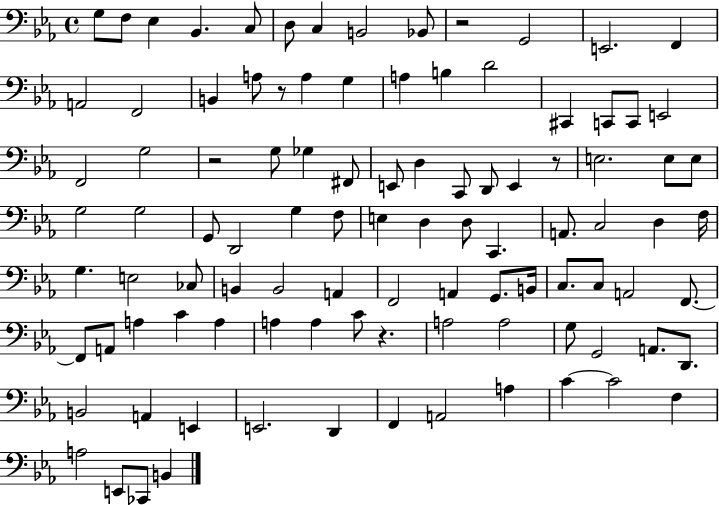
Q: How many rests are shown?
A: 5